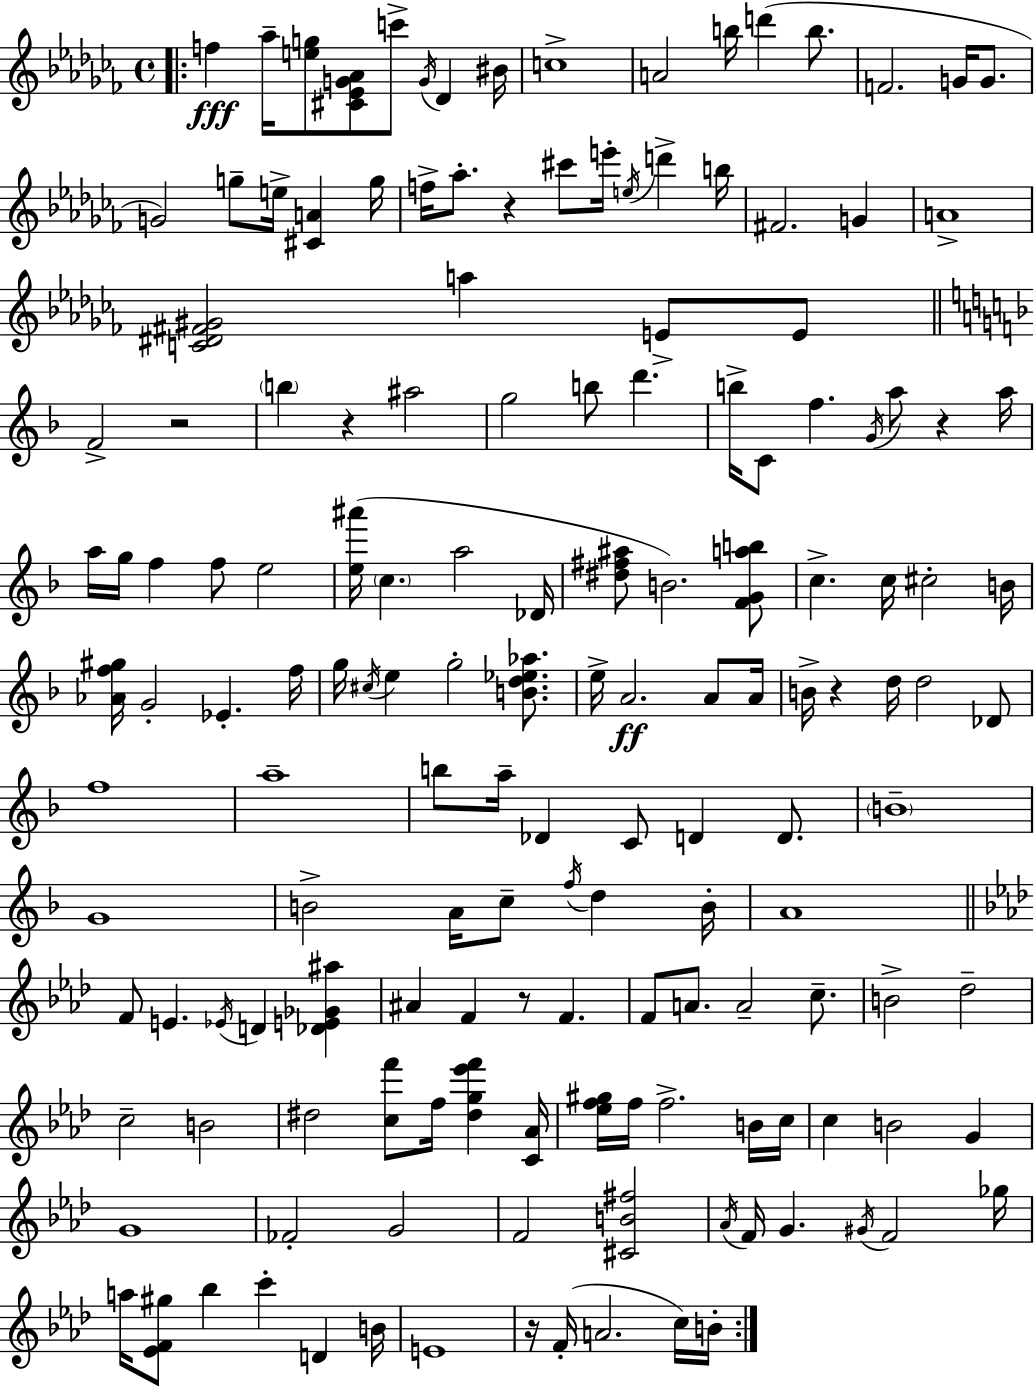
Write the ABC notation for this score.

X:1
T:
M:C
L:1/8
K:Abm
|: !fff!=f2 !tenuto!a/2 [=e=g] [^C_E=GA] !accent!=c' {/=G/2} D2 ^B/2 | !accent!=c8 | =A4 =b/2 (=d'2 =b3/2 | =F6 =G/2 =G3/2 |
=G4) !tenuto!=g !accent!=e/2 [^C=A]2 =g/2 | !accent!=f/2 .a3/2 z2 ^c' .=e'/2 {/=e/2} !accent!=d'2 =b/2 | ^F6 =G2 | !accent!=A8 |
[=C^D^F^G]4 =a2 !accent!=E =E ||
K:F
!accent!F4 z4 | =b2 z2 ^a4 | g4 =b d'3 | !accent!=b/2 C f3 {/G/2} a z2 a/2 |
a/2 g/2 f2 f e4 | ([e^a']/2 c3 =a4 _D/2 | [^d^f^a] =B6) [=FG=a=b] | !accent!c3 c/2 .^c4 =B/2 |
[_Af^g]/2 .=G4 ._E3 f/2 | g/2 {/^c/2} e2 .g4 [=Bd_e_a]3/2 | !accent!e/2 !ff!A6 A A/2 | !accent!=B/2 z2 d/2 d4 _D |
f8 | !tenuto!a8 | =b !tenuto!a/2 _D2 C =D2 =D3/2 | !tenuto!=B8 |
G8 | !accent!=B4 A/2 !tenuto!c {/f/2} d2 .=B/2 | A8 ||
K:Fm
F =E3 {/_E/2} =D2 [_D=E_G^a]2 | ^A2 F2 z F3 | F =A3/2 !tenuto!=A4 !tenuto!c3/2 | !accent!=B4 !tenuto!d4 |
!tenuto!c4 =B4 | ^d4 [cf'] f/2 [^dge'f']2 [CA]/2 | [ef^g]/2 f/2 !accent!f6 =B/2 c/2 | c2 =B4 G2 |
G8 | ._F4 G4 | F4 [^C=B^f]4 | {/A/2} F/2 G3 {/^G/2} F4 _g/2 |
=a/2 [EF^g] b2 .c'2 =D2 =B/2 | =E8 | z/2 (.F/2 =A6 c/2) .=B/2 :|